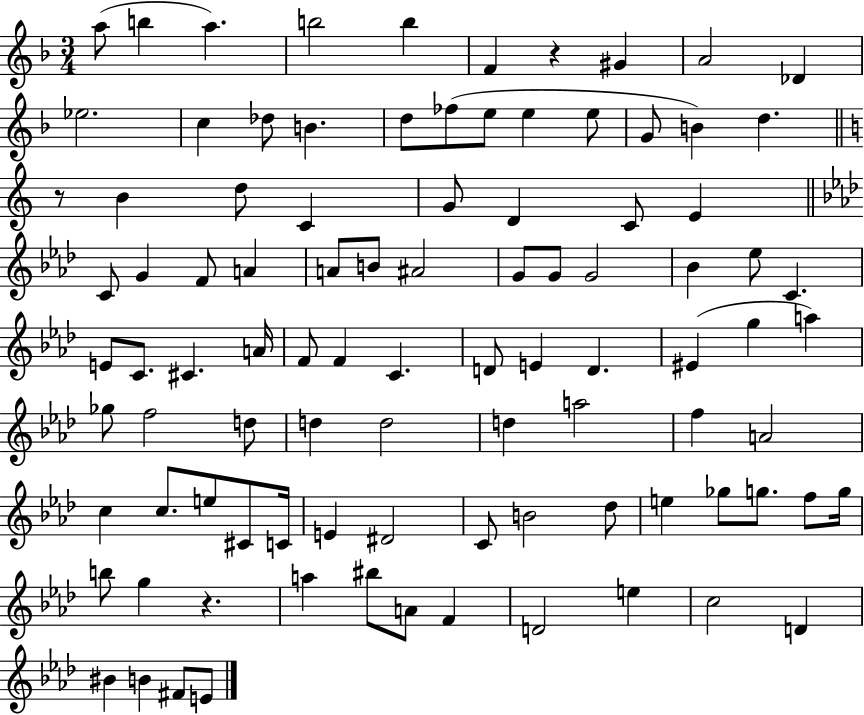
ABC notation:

X:1
T:
M:3/4
L:1/8
K:F
(a =b2 a3) | =b4 =b2 | F2 z2 ^G2 | A4 _D2 |
_e6 | c2 _d =B3 | d (_f e e2 e | G =B2) d3 ||
K:Am
z B2 d C2 | G D2 C E2 ||
K:Ab
C G2 F =A2 | =A =B ^A4 | G G G4 | B2 e C3 |
=E C3/2 ^C3 =A/2 | F F2 C3 | =D =E2 =D3 | (^E2 g2 =a2) |
_g f4 =d | =d2 =d4 | =d2 =a4 | f2 =A4 |
c2 c3/2 =e ^C =C/2 | =E2 ^D4 | C =B4 d | =e2 _g =g3/2 f =g/2 |
=b g2 z3 | =a2 ^b =A F2 | =D4 =e2 | c4 =D2 |
^B2 =B2 ^F =E |]